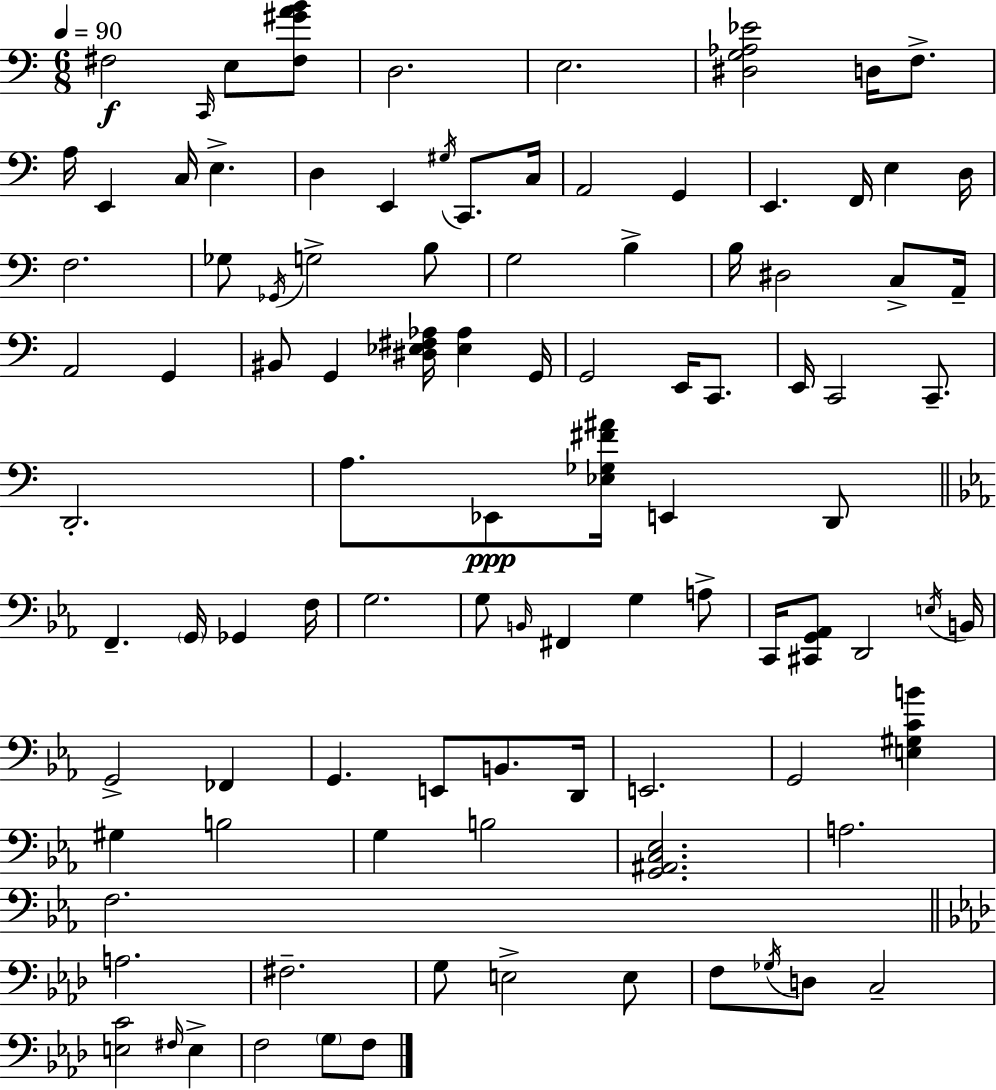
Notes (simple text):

F#3/h {C2/s} E3/e [F#3,G#4,A4,B4]/e D3/h. E3/h. [D#3,G3,Ab3,Eb4]/h D3/s F3/e. A3/s E2/q C3/s E3/q. D3/q E2/q {G#3/s} C2/e. C3/s A2/h G2/q E2/q. F2/s E3/q D3/s F3/h. Gb3/e {Gb2/s} G3/h B3/e G3/h B3/q B3/s D#3/h C3/e A2/s A2/h G2/q B#2/e G2/q [D#3,Eb3,F#3,Ab3]/s [Eb3,Ab3]/q G2/s G2/h E2/s C2/e. E2/s C2/h C2/e. D2/h. A3/e. Eb2/e [Eb3,Gb3,F#4,A#4]/s E2/q D2/e F2/q. G2/s Gb2/q F3/s G3/h. G3/e {B2/s} F#2/q G3/q A3/e C2/s [C#2,G2,Ab2]/e D2/h {E3/s} B2/s G2/h Fb2/q G2/q. E2/e B2/e. D2/s E2/h. G2/h [E3,G#3,C4,B4]/q G#3/q B3/h G3/q B3/h [G2,A#2,C3,Eb3]/h. A3/h. F3/h. A3/h. F#3/h. G3/e E3/h E3/e F3/e {Gb3/s} D3/e C3/h [E3,C4]/h {F#3/s} E3/q F3/h G3/e F3/e